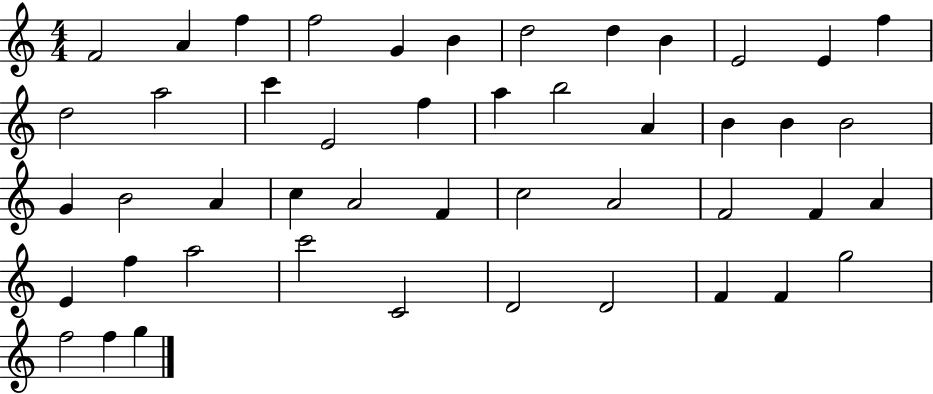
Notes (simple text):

F4/h A4/q F5/q F5/h G4/q B4/q D5/h D5/q B4/q E4/h E4/q F5/q D5/h A5/h C6/q E4/h F5/q A5/q B5/h A4/q B4/q B4/q B4/h G4/q B4/h A4/q C5/q A4/h F4/q C5/h A4/h F4/h F4/q A4/q E4/q F5/q A5/h C6/h C4/h D4/h D4/h F4/q F4/q G5/h F5/h F5/q G5/q